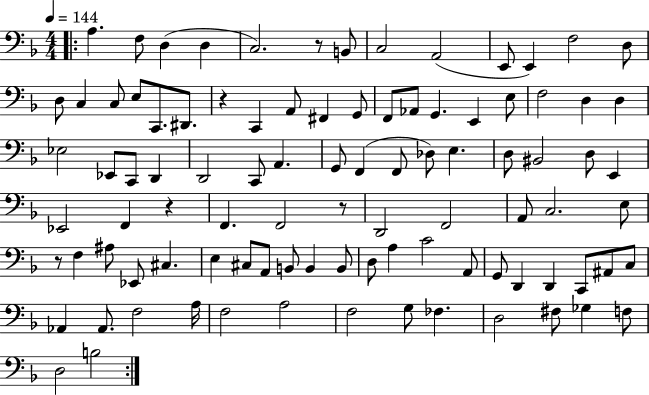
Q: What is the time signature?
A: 4/4